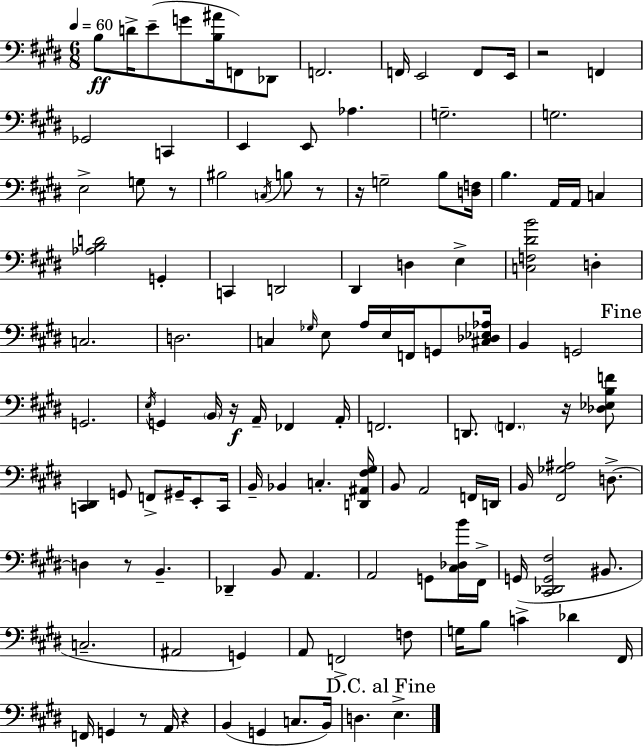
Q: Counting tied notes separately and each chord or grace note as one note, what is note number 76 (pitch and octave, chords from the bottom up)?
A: A2